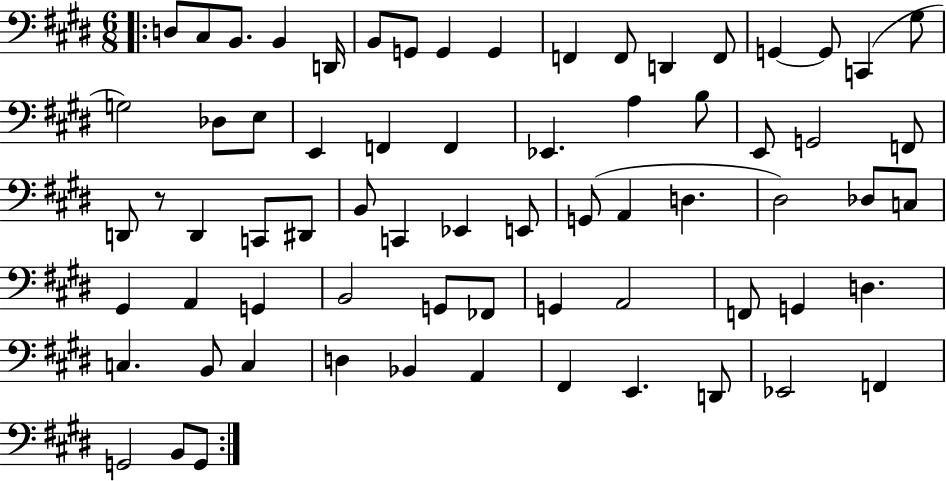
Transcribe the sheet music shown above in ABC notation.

X:1
T:
M:6/8
L:1/8
K:E clef=bass
|: =D, C, B,,3/2 B,,2 =D,,/2 | B,, =G,, =G,,2 =G,,2 | =F,,2 =F,, =D,,2 =F,, | =G,,2- =G,, (=C,,2 ^G, |
=G,4) _D, E, | E,,2 =F,,2 =F,,2 | _E,,3 A,2 B, | E,, =G,,4 =F,, |
=D,, z =D,,2 =C,, ^D,, | B,, =C,,2 _E,,2 =E,, | (=G,, A,,2 =D,3 | D,4) _D, =C, |
G,,2 A,,2 =G,,2 | B,,4 =G,, _F,, | =G,,2 A,,4 | =F,, =G,,2 =D,3 |
=C,3 B,, =C,2 | =D,2 _B,,2 A,,2 | F,,2 E,,3 =D,, | _E,,4 =F,,2 |
=G,,4 B,, =G,, :|